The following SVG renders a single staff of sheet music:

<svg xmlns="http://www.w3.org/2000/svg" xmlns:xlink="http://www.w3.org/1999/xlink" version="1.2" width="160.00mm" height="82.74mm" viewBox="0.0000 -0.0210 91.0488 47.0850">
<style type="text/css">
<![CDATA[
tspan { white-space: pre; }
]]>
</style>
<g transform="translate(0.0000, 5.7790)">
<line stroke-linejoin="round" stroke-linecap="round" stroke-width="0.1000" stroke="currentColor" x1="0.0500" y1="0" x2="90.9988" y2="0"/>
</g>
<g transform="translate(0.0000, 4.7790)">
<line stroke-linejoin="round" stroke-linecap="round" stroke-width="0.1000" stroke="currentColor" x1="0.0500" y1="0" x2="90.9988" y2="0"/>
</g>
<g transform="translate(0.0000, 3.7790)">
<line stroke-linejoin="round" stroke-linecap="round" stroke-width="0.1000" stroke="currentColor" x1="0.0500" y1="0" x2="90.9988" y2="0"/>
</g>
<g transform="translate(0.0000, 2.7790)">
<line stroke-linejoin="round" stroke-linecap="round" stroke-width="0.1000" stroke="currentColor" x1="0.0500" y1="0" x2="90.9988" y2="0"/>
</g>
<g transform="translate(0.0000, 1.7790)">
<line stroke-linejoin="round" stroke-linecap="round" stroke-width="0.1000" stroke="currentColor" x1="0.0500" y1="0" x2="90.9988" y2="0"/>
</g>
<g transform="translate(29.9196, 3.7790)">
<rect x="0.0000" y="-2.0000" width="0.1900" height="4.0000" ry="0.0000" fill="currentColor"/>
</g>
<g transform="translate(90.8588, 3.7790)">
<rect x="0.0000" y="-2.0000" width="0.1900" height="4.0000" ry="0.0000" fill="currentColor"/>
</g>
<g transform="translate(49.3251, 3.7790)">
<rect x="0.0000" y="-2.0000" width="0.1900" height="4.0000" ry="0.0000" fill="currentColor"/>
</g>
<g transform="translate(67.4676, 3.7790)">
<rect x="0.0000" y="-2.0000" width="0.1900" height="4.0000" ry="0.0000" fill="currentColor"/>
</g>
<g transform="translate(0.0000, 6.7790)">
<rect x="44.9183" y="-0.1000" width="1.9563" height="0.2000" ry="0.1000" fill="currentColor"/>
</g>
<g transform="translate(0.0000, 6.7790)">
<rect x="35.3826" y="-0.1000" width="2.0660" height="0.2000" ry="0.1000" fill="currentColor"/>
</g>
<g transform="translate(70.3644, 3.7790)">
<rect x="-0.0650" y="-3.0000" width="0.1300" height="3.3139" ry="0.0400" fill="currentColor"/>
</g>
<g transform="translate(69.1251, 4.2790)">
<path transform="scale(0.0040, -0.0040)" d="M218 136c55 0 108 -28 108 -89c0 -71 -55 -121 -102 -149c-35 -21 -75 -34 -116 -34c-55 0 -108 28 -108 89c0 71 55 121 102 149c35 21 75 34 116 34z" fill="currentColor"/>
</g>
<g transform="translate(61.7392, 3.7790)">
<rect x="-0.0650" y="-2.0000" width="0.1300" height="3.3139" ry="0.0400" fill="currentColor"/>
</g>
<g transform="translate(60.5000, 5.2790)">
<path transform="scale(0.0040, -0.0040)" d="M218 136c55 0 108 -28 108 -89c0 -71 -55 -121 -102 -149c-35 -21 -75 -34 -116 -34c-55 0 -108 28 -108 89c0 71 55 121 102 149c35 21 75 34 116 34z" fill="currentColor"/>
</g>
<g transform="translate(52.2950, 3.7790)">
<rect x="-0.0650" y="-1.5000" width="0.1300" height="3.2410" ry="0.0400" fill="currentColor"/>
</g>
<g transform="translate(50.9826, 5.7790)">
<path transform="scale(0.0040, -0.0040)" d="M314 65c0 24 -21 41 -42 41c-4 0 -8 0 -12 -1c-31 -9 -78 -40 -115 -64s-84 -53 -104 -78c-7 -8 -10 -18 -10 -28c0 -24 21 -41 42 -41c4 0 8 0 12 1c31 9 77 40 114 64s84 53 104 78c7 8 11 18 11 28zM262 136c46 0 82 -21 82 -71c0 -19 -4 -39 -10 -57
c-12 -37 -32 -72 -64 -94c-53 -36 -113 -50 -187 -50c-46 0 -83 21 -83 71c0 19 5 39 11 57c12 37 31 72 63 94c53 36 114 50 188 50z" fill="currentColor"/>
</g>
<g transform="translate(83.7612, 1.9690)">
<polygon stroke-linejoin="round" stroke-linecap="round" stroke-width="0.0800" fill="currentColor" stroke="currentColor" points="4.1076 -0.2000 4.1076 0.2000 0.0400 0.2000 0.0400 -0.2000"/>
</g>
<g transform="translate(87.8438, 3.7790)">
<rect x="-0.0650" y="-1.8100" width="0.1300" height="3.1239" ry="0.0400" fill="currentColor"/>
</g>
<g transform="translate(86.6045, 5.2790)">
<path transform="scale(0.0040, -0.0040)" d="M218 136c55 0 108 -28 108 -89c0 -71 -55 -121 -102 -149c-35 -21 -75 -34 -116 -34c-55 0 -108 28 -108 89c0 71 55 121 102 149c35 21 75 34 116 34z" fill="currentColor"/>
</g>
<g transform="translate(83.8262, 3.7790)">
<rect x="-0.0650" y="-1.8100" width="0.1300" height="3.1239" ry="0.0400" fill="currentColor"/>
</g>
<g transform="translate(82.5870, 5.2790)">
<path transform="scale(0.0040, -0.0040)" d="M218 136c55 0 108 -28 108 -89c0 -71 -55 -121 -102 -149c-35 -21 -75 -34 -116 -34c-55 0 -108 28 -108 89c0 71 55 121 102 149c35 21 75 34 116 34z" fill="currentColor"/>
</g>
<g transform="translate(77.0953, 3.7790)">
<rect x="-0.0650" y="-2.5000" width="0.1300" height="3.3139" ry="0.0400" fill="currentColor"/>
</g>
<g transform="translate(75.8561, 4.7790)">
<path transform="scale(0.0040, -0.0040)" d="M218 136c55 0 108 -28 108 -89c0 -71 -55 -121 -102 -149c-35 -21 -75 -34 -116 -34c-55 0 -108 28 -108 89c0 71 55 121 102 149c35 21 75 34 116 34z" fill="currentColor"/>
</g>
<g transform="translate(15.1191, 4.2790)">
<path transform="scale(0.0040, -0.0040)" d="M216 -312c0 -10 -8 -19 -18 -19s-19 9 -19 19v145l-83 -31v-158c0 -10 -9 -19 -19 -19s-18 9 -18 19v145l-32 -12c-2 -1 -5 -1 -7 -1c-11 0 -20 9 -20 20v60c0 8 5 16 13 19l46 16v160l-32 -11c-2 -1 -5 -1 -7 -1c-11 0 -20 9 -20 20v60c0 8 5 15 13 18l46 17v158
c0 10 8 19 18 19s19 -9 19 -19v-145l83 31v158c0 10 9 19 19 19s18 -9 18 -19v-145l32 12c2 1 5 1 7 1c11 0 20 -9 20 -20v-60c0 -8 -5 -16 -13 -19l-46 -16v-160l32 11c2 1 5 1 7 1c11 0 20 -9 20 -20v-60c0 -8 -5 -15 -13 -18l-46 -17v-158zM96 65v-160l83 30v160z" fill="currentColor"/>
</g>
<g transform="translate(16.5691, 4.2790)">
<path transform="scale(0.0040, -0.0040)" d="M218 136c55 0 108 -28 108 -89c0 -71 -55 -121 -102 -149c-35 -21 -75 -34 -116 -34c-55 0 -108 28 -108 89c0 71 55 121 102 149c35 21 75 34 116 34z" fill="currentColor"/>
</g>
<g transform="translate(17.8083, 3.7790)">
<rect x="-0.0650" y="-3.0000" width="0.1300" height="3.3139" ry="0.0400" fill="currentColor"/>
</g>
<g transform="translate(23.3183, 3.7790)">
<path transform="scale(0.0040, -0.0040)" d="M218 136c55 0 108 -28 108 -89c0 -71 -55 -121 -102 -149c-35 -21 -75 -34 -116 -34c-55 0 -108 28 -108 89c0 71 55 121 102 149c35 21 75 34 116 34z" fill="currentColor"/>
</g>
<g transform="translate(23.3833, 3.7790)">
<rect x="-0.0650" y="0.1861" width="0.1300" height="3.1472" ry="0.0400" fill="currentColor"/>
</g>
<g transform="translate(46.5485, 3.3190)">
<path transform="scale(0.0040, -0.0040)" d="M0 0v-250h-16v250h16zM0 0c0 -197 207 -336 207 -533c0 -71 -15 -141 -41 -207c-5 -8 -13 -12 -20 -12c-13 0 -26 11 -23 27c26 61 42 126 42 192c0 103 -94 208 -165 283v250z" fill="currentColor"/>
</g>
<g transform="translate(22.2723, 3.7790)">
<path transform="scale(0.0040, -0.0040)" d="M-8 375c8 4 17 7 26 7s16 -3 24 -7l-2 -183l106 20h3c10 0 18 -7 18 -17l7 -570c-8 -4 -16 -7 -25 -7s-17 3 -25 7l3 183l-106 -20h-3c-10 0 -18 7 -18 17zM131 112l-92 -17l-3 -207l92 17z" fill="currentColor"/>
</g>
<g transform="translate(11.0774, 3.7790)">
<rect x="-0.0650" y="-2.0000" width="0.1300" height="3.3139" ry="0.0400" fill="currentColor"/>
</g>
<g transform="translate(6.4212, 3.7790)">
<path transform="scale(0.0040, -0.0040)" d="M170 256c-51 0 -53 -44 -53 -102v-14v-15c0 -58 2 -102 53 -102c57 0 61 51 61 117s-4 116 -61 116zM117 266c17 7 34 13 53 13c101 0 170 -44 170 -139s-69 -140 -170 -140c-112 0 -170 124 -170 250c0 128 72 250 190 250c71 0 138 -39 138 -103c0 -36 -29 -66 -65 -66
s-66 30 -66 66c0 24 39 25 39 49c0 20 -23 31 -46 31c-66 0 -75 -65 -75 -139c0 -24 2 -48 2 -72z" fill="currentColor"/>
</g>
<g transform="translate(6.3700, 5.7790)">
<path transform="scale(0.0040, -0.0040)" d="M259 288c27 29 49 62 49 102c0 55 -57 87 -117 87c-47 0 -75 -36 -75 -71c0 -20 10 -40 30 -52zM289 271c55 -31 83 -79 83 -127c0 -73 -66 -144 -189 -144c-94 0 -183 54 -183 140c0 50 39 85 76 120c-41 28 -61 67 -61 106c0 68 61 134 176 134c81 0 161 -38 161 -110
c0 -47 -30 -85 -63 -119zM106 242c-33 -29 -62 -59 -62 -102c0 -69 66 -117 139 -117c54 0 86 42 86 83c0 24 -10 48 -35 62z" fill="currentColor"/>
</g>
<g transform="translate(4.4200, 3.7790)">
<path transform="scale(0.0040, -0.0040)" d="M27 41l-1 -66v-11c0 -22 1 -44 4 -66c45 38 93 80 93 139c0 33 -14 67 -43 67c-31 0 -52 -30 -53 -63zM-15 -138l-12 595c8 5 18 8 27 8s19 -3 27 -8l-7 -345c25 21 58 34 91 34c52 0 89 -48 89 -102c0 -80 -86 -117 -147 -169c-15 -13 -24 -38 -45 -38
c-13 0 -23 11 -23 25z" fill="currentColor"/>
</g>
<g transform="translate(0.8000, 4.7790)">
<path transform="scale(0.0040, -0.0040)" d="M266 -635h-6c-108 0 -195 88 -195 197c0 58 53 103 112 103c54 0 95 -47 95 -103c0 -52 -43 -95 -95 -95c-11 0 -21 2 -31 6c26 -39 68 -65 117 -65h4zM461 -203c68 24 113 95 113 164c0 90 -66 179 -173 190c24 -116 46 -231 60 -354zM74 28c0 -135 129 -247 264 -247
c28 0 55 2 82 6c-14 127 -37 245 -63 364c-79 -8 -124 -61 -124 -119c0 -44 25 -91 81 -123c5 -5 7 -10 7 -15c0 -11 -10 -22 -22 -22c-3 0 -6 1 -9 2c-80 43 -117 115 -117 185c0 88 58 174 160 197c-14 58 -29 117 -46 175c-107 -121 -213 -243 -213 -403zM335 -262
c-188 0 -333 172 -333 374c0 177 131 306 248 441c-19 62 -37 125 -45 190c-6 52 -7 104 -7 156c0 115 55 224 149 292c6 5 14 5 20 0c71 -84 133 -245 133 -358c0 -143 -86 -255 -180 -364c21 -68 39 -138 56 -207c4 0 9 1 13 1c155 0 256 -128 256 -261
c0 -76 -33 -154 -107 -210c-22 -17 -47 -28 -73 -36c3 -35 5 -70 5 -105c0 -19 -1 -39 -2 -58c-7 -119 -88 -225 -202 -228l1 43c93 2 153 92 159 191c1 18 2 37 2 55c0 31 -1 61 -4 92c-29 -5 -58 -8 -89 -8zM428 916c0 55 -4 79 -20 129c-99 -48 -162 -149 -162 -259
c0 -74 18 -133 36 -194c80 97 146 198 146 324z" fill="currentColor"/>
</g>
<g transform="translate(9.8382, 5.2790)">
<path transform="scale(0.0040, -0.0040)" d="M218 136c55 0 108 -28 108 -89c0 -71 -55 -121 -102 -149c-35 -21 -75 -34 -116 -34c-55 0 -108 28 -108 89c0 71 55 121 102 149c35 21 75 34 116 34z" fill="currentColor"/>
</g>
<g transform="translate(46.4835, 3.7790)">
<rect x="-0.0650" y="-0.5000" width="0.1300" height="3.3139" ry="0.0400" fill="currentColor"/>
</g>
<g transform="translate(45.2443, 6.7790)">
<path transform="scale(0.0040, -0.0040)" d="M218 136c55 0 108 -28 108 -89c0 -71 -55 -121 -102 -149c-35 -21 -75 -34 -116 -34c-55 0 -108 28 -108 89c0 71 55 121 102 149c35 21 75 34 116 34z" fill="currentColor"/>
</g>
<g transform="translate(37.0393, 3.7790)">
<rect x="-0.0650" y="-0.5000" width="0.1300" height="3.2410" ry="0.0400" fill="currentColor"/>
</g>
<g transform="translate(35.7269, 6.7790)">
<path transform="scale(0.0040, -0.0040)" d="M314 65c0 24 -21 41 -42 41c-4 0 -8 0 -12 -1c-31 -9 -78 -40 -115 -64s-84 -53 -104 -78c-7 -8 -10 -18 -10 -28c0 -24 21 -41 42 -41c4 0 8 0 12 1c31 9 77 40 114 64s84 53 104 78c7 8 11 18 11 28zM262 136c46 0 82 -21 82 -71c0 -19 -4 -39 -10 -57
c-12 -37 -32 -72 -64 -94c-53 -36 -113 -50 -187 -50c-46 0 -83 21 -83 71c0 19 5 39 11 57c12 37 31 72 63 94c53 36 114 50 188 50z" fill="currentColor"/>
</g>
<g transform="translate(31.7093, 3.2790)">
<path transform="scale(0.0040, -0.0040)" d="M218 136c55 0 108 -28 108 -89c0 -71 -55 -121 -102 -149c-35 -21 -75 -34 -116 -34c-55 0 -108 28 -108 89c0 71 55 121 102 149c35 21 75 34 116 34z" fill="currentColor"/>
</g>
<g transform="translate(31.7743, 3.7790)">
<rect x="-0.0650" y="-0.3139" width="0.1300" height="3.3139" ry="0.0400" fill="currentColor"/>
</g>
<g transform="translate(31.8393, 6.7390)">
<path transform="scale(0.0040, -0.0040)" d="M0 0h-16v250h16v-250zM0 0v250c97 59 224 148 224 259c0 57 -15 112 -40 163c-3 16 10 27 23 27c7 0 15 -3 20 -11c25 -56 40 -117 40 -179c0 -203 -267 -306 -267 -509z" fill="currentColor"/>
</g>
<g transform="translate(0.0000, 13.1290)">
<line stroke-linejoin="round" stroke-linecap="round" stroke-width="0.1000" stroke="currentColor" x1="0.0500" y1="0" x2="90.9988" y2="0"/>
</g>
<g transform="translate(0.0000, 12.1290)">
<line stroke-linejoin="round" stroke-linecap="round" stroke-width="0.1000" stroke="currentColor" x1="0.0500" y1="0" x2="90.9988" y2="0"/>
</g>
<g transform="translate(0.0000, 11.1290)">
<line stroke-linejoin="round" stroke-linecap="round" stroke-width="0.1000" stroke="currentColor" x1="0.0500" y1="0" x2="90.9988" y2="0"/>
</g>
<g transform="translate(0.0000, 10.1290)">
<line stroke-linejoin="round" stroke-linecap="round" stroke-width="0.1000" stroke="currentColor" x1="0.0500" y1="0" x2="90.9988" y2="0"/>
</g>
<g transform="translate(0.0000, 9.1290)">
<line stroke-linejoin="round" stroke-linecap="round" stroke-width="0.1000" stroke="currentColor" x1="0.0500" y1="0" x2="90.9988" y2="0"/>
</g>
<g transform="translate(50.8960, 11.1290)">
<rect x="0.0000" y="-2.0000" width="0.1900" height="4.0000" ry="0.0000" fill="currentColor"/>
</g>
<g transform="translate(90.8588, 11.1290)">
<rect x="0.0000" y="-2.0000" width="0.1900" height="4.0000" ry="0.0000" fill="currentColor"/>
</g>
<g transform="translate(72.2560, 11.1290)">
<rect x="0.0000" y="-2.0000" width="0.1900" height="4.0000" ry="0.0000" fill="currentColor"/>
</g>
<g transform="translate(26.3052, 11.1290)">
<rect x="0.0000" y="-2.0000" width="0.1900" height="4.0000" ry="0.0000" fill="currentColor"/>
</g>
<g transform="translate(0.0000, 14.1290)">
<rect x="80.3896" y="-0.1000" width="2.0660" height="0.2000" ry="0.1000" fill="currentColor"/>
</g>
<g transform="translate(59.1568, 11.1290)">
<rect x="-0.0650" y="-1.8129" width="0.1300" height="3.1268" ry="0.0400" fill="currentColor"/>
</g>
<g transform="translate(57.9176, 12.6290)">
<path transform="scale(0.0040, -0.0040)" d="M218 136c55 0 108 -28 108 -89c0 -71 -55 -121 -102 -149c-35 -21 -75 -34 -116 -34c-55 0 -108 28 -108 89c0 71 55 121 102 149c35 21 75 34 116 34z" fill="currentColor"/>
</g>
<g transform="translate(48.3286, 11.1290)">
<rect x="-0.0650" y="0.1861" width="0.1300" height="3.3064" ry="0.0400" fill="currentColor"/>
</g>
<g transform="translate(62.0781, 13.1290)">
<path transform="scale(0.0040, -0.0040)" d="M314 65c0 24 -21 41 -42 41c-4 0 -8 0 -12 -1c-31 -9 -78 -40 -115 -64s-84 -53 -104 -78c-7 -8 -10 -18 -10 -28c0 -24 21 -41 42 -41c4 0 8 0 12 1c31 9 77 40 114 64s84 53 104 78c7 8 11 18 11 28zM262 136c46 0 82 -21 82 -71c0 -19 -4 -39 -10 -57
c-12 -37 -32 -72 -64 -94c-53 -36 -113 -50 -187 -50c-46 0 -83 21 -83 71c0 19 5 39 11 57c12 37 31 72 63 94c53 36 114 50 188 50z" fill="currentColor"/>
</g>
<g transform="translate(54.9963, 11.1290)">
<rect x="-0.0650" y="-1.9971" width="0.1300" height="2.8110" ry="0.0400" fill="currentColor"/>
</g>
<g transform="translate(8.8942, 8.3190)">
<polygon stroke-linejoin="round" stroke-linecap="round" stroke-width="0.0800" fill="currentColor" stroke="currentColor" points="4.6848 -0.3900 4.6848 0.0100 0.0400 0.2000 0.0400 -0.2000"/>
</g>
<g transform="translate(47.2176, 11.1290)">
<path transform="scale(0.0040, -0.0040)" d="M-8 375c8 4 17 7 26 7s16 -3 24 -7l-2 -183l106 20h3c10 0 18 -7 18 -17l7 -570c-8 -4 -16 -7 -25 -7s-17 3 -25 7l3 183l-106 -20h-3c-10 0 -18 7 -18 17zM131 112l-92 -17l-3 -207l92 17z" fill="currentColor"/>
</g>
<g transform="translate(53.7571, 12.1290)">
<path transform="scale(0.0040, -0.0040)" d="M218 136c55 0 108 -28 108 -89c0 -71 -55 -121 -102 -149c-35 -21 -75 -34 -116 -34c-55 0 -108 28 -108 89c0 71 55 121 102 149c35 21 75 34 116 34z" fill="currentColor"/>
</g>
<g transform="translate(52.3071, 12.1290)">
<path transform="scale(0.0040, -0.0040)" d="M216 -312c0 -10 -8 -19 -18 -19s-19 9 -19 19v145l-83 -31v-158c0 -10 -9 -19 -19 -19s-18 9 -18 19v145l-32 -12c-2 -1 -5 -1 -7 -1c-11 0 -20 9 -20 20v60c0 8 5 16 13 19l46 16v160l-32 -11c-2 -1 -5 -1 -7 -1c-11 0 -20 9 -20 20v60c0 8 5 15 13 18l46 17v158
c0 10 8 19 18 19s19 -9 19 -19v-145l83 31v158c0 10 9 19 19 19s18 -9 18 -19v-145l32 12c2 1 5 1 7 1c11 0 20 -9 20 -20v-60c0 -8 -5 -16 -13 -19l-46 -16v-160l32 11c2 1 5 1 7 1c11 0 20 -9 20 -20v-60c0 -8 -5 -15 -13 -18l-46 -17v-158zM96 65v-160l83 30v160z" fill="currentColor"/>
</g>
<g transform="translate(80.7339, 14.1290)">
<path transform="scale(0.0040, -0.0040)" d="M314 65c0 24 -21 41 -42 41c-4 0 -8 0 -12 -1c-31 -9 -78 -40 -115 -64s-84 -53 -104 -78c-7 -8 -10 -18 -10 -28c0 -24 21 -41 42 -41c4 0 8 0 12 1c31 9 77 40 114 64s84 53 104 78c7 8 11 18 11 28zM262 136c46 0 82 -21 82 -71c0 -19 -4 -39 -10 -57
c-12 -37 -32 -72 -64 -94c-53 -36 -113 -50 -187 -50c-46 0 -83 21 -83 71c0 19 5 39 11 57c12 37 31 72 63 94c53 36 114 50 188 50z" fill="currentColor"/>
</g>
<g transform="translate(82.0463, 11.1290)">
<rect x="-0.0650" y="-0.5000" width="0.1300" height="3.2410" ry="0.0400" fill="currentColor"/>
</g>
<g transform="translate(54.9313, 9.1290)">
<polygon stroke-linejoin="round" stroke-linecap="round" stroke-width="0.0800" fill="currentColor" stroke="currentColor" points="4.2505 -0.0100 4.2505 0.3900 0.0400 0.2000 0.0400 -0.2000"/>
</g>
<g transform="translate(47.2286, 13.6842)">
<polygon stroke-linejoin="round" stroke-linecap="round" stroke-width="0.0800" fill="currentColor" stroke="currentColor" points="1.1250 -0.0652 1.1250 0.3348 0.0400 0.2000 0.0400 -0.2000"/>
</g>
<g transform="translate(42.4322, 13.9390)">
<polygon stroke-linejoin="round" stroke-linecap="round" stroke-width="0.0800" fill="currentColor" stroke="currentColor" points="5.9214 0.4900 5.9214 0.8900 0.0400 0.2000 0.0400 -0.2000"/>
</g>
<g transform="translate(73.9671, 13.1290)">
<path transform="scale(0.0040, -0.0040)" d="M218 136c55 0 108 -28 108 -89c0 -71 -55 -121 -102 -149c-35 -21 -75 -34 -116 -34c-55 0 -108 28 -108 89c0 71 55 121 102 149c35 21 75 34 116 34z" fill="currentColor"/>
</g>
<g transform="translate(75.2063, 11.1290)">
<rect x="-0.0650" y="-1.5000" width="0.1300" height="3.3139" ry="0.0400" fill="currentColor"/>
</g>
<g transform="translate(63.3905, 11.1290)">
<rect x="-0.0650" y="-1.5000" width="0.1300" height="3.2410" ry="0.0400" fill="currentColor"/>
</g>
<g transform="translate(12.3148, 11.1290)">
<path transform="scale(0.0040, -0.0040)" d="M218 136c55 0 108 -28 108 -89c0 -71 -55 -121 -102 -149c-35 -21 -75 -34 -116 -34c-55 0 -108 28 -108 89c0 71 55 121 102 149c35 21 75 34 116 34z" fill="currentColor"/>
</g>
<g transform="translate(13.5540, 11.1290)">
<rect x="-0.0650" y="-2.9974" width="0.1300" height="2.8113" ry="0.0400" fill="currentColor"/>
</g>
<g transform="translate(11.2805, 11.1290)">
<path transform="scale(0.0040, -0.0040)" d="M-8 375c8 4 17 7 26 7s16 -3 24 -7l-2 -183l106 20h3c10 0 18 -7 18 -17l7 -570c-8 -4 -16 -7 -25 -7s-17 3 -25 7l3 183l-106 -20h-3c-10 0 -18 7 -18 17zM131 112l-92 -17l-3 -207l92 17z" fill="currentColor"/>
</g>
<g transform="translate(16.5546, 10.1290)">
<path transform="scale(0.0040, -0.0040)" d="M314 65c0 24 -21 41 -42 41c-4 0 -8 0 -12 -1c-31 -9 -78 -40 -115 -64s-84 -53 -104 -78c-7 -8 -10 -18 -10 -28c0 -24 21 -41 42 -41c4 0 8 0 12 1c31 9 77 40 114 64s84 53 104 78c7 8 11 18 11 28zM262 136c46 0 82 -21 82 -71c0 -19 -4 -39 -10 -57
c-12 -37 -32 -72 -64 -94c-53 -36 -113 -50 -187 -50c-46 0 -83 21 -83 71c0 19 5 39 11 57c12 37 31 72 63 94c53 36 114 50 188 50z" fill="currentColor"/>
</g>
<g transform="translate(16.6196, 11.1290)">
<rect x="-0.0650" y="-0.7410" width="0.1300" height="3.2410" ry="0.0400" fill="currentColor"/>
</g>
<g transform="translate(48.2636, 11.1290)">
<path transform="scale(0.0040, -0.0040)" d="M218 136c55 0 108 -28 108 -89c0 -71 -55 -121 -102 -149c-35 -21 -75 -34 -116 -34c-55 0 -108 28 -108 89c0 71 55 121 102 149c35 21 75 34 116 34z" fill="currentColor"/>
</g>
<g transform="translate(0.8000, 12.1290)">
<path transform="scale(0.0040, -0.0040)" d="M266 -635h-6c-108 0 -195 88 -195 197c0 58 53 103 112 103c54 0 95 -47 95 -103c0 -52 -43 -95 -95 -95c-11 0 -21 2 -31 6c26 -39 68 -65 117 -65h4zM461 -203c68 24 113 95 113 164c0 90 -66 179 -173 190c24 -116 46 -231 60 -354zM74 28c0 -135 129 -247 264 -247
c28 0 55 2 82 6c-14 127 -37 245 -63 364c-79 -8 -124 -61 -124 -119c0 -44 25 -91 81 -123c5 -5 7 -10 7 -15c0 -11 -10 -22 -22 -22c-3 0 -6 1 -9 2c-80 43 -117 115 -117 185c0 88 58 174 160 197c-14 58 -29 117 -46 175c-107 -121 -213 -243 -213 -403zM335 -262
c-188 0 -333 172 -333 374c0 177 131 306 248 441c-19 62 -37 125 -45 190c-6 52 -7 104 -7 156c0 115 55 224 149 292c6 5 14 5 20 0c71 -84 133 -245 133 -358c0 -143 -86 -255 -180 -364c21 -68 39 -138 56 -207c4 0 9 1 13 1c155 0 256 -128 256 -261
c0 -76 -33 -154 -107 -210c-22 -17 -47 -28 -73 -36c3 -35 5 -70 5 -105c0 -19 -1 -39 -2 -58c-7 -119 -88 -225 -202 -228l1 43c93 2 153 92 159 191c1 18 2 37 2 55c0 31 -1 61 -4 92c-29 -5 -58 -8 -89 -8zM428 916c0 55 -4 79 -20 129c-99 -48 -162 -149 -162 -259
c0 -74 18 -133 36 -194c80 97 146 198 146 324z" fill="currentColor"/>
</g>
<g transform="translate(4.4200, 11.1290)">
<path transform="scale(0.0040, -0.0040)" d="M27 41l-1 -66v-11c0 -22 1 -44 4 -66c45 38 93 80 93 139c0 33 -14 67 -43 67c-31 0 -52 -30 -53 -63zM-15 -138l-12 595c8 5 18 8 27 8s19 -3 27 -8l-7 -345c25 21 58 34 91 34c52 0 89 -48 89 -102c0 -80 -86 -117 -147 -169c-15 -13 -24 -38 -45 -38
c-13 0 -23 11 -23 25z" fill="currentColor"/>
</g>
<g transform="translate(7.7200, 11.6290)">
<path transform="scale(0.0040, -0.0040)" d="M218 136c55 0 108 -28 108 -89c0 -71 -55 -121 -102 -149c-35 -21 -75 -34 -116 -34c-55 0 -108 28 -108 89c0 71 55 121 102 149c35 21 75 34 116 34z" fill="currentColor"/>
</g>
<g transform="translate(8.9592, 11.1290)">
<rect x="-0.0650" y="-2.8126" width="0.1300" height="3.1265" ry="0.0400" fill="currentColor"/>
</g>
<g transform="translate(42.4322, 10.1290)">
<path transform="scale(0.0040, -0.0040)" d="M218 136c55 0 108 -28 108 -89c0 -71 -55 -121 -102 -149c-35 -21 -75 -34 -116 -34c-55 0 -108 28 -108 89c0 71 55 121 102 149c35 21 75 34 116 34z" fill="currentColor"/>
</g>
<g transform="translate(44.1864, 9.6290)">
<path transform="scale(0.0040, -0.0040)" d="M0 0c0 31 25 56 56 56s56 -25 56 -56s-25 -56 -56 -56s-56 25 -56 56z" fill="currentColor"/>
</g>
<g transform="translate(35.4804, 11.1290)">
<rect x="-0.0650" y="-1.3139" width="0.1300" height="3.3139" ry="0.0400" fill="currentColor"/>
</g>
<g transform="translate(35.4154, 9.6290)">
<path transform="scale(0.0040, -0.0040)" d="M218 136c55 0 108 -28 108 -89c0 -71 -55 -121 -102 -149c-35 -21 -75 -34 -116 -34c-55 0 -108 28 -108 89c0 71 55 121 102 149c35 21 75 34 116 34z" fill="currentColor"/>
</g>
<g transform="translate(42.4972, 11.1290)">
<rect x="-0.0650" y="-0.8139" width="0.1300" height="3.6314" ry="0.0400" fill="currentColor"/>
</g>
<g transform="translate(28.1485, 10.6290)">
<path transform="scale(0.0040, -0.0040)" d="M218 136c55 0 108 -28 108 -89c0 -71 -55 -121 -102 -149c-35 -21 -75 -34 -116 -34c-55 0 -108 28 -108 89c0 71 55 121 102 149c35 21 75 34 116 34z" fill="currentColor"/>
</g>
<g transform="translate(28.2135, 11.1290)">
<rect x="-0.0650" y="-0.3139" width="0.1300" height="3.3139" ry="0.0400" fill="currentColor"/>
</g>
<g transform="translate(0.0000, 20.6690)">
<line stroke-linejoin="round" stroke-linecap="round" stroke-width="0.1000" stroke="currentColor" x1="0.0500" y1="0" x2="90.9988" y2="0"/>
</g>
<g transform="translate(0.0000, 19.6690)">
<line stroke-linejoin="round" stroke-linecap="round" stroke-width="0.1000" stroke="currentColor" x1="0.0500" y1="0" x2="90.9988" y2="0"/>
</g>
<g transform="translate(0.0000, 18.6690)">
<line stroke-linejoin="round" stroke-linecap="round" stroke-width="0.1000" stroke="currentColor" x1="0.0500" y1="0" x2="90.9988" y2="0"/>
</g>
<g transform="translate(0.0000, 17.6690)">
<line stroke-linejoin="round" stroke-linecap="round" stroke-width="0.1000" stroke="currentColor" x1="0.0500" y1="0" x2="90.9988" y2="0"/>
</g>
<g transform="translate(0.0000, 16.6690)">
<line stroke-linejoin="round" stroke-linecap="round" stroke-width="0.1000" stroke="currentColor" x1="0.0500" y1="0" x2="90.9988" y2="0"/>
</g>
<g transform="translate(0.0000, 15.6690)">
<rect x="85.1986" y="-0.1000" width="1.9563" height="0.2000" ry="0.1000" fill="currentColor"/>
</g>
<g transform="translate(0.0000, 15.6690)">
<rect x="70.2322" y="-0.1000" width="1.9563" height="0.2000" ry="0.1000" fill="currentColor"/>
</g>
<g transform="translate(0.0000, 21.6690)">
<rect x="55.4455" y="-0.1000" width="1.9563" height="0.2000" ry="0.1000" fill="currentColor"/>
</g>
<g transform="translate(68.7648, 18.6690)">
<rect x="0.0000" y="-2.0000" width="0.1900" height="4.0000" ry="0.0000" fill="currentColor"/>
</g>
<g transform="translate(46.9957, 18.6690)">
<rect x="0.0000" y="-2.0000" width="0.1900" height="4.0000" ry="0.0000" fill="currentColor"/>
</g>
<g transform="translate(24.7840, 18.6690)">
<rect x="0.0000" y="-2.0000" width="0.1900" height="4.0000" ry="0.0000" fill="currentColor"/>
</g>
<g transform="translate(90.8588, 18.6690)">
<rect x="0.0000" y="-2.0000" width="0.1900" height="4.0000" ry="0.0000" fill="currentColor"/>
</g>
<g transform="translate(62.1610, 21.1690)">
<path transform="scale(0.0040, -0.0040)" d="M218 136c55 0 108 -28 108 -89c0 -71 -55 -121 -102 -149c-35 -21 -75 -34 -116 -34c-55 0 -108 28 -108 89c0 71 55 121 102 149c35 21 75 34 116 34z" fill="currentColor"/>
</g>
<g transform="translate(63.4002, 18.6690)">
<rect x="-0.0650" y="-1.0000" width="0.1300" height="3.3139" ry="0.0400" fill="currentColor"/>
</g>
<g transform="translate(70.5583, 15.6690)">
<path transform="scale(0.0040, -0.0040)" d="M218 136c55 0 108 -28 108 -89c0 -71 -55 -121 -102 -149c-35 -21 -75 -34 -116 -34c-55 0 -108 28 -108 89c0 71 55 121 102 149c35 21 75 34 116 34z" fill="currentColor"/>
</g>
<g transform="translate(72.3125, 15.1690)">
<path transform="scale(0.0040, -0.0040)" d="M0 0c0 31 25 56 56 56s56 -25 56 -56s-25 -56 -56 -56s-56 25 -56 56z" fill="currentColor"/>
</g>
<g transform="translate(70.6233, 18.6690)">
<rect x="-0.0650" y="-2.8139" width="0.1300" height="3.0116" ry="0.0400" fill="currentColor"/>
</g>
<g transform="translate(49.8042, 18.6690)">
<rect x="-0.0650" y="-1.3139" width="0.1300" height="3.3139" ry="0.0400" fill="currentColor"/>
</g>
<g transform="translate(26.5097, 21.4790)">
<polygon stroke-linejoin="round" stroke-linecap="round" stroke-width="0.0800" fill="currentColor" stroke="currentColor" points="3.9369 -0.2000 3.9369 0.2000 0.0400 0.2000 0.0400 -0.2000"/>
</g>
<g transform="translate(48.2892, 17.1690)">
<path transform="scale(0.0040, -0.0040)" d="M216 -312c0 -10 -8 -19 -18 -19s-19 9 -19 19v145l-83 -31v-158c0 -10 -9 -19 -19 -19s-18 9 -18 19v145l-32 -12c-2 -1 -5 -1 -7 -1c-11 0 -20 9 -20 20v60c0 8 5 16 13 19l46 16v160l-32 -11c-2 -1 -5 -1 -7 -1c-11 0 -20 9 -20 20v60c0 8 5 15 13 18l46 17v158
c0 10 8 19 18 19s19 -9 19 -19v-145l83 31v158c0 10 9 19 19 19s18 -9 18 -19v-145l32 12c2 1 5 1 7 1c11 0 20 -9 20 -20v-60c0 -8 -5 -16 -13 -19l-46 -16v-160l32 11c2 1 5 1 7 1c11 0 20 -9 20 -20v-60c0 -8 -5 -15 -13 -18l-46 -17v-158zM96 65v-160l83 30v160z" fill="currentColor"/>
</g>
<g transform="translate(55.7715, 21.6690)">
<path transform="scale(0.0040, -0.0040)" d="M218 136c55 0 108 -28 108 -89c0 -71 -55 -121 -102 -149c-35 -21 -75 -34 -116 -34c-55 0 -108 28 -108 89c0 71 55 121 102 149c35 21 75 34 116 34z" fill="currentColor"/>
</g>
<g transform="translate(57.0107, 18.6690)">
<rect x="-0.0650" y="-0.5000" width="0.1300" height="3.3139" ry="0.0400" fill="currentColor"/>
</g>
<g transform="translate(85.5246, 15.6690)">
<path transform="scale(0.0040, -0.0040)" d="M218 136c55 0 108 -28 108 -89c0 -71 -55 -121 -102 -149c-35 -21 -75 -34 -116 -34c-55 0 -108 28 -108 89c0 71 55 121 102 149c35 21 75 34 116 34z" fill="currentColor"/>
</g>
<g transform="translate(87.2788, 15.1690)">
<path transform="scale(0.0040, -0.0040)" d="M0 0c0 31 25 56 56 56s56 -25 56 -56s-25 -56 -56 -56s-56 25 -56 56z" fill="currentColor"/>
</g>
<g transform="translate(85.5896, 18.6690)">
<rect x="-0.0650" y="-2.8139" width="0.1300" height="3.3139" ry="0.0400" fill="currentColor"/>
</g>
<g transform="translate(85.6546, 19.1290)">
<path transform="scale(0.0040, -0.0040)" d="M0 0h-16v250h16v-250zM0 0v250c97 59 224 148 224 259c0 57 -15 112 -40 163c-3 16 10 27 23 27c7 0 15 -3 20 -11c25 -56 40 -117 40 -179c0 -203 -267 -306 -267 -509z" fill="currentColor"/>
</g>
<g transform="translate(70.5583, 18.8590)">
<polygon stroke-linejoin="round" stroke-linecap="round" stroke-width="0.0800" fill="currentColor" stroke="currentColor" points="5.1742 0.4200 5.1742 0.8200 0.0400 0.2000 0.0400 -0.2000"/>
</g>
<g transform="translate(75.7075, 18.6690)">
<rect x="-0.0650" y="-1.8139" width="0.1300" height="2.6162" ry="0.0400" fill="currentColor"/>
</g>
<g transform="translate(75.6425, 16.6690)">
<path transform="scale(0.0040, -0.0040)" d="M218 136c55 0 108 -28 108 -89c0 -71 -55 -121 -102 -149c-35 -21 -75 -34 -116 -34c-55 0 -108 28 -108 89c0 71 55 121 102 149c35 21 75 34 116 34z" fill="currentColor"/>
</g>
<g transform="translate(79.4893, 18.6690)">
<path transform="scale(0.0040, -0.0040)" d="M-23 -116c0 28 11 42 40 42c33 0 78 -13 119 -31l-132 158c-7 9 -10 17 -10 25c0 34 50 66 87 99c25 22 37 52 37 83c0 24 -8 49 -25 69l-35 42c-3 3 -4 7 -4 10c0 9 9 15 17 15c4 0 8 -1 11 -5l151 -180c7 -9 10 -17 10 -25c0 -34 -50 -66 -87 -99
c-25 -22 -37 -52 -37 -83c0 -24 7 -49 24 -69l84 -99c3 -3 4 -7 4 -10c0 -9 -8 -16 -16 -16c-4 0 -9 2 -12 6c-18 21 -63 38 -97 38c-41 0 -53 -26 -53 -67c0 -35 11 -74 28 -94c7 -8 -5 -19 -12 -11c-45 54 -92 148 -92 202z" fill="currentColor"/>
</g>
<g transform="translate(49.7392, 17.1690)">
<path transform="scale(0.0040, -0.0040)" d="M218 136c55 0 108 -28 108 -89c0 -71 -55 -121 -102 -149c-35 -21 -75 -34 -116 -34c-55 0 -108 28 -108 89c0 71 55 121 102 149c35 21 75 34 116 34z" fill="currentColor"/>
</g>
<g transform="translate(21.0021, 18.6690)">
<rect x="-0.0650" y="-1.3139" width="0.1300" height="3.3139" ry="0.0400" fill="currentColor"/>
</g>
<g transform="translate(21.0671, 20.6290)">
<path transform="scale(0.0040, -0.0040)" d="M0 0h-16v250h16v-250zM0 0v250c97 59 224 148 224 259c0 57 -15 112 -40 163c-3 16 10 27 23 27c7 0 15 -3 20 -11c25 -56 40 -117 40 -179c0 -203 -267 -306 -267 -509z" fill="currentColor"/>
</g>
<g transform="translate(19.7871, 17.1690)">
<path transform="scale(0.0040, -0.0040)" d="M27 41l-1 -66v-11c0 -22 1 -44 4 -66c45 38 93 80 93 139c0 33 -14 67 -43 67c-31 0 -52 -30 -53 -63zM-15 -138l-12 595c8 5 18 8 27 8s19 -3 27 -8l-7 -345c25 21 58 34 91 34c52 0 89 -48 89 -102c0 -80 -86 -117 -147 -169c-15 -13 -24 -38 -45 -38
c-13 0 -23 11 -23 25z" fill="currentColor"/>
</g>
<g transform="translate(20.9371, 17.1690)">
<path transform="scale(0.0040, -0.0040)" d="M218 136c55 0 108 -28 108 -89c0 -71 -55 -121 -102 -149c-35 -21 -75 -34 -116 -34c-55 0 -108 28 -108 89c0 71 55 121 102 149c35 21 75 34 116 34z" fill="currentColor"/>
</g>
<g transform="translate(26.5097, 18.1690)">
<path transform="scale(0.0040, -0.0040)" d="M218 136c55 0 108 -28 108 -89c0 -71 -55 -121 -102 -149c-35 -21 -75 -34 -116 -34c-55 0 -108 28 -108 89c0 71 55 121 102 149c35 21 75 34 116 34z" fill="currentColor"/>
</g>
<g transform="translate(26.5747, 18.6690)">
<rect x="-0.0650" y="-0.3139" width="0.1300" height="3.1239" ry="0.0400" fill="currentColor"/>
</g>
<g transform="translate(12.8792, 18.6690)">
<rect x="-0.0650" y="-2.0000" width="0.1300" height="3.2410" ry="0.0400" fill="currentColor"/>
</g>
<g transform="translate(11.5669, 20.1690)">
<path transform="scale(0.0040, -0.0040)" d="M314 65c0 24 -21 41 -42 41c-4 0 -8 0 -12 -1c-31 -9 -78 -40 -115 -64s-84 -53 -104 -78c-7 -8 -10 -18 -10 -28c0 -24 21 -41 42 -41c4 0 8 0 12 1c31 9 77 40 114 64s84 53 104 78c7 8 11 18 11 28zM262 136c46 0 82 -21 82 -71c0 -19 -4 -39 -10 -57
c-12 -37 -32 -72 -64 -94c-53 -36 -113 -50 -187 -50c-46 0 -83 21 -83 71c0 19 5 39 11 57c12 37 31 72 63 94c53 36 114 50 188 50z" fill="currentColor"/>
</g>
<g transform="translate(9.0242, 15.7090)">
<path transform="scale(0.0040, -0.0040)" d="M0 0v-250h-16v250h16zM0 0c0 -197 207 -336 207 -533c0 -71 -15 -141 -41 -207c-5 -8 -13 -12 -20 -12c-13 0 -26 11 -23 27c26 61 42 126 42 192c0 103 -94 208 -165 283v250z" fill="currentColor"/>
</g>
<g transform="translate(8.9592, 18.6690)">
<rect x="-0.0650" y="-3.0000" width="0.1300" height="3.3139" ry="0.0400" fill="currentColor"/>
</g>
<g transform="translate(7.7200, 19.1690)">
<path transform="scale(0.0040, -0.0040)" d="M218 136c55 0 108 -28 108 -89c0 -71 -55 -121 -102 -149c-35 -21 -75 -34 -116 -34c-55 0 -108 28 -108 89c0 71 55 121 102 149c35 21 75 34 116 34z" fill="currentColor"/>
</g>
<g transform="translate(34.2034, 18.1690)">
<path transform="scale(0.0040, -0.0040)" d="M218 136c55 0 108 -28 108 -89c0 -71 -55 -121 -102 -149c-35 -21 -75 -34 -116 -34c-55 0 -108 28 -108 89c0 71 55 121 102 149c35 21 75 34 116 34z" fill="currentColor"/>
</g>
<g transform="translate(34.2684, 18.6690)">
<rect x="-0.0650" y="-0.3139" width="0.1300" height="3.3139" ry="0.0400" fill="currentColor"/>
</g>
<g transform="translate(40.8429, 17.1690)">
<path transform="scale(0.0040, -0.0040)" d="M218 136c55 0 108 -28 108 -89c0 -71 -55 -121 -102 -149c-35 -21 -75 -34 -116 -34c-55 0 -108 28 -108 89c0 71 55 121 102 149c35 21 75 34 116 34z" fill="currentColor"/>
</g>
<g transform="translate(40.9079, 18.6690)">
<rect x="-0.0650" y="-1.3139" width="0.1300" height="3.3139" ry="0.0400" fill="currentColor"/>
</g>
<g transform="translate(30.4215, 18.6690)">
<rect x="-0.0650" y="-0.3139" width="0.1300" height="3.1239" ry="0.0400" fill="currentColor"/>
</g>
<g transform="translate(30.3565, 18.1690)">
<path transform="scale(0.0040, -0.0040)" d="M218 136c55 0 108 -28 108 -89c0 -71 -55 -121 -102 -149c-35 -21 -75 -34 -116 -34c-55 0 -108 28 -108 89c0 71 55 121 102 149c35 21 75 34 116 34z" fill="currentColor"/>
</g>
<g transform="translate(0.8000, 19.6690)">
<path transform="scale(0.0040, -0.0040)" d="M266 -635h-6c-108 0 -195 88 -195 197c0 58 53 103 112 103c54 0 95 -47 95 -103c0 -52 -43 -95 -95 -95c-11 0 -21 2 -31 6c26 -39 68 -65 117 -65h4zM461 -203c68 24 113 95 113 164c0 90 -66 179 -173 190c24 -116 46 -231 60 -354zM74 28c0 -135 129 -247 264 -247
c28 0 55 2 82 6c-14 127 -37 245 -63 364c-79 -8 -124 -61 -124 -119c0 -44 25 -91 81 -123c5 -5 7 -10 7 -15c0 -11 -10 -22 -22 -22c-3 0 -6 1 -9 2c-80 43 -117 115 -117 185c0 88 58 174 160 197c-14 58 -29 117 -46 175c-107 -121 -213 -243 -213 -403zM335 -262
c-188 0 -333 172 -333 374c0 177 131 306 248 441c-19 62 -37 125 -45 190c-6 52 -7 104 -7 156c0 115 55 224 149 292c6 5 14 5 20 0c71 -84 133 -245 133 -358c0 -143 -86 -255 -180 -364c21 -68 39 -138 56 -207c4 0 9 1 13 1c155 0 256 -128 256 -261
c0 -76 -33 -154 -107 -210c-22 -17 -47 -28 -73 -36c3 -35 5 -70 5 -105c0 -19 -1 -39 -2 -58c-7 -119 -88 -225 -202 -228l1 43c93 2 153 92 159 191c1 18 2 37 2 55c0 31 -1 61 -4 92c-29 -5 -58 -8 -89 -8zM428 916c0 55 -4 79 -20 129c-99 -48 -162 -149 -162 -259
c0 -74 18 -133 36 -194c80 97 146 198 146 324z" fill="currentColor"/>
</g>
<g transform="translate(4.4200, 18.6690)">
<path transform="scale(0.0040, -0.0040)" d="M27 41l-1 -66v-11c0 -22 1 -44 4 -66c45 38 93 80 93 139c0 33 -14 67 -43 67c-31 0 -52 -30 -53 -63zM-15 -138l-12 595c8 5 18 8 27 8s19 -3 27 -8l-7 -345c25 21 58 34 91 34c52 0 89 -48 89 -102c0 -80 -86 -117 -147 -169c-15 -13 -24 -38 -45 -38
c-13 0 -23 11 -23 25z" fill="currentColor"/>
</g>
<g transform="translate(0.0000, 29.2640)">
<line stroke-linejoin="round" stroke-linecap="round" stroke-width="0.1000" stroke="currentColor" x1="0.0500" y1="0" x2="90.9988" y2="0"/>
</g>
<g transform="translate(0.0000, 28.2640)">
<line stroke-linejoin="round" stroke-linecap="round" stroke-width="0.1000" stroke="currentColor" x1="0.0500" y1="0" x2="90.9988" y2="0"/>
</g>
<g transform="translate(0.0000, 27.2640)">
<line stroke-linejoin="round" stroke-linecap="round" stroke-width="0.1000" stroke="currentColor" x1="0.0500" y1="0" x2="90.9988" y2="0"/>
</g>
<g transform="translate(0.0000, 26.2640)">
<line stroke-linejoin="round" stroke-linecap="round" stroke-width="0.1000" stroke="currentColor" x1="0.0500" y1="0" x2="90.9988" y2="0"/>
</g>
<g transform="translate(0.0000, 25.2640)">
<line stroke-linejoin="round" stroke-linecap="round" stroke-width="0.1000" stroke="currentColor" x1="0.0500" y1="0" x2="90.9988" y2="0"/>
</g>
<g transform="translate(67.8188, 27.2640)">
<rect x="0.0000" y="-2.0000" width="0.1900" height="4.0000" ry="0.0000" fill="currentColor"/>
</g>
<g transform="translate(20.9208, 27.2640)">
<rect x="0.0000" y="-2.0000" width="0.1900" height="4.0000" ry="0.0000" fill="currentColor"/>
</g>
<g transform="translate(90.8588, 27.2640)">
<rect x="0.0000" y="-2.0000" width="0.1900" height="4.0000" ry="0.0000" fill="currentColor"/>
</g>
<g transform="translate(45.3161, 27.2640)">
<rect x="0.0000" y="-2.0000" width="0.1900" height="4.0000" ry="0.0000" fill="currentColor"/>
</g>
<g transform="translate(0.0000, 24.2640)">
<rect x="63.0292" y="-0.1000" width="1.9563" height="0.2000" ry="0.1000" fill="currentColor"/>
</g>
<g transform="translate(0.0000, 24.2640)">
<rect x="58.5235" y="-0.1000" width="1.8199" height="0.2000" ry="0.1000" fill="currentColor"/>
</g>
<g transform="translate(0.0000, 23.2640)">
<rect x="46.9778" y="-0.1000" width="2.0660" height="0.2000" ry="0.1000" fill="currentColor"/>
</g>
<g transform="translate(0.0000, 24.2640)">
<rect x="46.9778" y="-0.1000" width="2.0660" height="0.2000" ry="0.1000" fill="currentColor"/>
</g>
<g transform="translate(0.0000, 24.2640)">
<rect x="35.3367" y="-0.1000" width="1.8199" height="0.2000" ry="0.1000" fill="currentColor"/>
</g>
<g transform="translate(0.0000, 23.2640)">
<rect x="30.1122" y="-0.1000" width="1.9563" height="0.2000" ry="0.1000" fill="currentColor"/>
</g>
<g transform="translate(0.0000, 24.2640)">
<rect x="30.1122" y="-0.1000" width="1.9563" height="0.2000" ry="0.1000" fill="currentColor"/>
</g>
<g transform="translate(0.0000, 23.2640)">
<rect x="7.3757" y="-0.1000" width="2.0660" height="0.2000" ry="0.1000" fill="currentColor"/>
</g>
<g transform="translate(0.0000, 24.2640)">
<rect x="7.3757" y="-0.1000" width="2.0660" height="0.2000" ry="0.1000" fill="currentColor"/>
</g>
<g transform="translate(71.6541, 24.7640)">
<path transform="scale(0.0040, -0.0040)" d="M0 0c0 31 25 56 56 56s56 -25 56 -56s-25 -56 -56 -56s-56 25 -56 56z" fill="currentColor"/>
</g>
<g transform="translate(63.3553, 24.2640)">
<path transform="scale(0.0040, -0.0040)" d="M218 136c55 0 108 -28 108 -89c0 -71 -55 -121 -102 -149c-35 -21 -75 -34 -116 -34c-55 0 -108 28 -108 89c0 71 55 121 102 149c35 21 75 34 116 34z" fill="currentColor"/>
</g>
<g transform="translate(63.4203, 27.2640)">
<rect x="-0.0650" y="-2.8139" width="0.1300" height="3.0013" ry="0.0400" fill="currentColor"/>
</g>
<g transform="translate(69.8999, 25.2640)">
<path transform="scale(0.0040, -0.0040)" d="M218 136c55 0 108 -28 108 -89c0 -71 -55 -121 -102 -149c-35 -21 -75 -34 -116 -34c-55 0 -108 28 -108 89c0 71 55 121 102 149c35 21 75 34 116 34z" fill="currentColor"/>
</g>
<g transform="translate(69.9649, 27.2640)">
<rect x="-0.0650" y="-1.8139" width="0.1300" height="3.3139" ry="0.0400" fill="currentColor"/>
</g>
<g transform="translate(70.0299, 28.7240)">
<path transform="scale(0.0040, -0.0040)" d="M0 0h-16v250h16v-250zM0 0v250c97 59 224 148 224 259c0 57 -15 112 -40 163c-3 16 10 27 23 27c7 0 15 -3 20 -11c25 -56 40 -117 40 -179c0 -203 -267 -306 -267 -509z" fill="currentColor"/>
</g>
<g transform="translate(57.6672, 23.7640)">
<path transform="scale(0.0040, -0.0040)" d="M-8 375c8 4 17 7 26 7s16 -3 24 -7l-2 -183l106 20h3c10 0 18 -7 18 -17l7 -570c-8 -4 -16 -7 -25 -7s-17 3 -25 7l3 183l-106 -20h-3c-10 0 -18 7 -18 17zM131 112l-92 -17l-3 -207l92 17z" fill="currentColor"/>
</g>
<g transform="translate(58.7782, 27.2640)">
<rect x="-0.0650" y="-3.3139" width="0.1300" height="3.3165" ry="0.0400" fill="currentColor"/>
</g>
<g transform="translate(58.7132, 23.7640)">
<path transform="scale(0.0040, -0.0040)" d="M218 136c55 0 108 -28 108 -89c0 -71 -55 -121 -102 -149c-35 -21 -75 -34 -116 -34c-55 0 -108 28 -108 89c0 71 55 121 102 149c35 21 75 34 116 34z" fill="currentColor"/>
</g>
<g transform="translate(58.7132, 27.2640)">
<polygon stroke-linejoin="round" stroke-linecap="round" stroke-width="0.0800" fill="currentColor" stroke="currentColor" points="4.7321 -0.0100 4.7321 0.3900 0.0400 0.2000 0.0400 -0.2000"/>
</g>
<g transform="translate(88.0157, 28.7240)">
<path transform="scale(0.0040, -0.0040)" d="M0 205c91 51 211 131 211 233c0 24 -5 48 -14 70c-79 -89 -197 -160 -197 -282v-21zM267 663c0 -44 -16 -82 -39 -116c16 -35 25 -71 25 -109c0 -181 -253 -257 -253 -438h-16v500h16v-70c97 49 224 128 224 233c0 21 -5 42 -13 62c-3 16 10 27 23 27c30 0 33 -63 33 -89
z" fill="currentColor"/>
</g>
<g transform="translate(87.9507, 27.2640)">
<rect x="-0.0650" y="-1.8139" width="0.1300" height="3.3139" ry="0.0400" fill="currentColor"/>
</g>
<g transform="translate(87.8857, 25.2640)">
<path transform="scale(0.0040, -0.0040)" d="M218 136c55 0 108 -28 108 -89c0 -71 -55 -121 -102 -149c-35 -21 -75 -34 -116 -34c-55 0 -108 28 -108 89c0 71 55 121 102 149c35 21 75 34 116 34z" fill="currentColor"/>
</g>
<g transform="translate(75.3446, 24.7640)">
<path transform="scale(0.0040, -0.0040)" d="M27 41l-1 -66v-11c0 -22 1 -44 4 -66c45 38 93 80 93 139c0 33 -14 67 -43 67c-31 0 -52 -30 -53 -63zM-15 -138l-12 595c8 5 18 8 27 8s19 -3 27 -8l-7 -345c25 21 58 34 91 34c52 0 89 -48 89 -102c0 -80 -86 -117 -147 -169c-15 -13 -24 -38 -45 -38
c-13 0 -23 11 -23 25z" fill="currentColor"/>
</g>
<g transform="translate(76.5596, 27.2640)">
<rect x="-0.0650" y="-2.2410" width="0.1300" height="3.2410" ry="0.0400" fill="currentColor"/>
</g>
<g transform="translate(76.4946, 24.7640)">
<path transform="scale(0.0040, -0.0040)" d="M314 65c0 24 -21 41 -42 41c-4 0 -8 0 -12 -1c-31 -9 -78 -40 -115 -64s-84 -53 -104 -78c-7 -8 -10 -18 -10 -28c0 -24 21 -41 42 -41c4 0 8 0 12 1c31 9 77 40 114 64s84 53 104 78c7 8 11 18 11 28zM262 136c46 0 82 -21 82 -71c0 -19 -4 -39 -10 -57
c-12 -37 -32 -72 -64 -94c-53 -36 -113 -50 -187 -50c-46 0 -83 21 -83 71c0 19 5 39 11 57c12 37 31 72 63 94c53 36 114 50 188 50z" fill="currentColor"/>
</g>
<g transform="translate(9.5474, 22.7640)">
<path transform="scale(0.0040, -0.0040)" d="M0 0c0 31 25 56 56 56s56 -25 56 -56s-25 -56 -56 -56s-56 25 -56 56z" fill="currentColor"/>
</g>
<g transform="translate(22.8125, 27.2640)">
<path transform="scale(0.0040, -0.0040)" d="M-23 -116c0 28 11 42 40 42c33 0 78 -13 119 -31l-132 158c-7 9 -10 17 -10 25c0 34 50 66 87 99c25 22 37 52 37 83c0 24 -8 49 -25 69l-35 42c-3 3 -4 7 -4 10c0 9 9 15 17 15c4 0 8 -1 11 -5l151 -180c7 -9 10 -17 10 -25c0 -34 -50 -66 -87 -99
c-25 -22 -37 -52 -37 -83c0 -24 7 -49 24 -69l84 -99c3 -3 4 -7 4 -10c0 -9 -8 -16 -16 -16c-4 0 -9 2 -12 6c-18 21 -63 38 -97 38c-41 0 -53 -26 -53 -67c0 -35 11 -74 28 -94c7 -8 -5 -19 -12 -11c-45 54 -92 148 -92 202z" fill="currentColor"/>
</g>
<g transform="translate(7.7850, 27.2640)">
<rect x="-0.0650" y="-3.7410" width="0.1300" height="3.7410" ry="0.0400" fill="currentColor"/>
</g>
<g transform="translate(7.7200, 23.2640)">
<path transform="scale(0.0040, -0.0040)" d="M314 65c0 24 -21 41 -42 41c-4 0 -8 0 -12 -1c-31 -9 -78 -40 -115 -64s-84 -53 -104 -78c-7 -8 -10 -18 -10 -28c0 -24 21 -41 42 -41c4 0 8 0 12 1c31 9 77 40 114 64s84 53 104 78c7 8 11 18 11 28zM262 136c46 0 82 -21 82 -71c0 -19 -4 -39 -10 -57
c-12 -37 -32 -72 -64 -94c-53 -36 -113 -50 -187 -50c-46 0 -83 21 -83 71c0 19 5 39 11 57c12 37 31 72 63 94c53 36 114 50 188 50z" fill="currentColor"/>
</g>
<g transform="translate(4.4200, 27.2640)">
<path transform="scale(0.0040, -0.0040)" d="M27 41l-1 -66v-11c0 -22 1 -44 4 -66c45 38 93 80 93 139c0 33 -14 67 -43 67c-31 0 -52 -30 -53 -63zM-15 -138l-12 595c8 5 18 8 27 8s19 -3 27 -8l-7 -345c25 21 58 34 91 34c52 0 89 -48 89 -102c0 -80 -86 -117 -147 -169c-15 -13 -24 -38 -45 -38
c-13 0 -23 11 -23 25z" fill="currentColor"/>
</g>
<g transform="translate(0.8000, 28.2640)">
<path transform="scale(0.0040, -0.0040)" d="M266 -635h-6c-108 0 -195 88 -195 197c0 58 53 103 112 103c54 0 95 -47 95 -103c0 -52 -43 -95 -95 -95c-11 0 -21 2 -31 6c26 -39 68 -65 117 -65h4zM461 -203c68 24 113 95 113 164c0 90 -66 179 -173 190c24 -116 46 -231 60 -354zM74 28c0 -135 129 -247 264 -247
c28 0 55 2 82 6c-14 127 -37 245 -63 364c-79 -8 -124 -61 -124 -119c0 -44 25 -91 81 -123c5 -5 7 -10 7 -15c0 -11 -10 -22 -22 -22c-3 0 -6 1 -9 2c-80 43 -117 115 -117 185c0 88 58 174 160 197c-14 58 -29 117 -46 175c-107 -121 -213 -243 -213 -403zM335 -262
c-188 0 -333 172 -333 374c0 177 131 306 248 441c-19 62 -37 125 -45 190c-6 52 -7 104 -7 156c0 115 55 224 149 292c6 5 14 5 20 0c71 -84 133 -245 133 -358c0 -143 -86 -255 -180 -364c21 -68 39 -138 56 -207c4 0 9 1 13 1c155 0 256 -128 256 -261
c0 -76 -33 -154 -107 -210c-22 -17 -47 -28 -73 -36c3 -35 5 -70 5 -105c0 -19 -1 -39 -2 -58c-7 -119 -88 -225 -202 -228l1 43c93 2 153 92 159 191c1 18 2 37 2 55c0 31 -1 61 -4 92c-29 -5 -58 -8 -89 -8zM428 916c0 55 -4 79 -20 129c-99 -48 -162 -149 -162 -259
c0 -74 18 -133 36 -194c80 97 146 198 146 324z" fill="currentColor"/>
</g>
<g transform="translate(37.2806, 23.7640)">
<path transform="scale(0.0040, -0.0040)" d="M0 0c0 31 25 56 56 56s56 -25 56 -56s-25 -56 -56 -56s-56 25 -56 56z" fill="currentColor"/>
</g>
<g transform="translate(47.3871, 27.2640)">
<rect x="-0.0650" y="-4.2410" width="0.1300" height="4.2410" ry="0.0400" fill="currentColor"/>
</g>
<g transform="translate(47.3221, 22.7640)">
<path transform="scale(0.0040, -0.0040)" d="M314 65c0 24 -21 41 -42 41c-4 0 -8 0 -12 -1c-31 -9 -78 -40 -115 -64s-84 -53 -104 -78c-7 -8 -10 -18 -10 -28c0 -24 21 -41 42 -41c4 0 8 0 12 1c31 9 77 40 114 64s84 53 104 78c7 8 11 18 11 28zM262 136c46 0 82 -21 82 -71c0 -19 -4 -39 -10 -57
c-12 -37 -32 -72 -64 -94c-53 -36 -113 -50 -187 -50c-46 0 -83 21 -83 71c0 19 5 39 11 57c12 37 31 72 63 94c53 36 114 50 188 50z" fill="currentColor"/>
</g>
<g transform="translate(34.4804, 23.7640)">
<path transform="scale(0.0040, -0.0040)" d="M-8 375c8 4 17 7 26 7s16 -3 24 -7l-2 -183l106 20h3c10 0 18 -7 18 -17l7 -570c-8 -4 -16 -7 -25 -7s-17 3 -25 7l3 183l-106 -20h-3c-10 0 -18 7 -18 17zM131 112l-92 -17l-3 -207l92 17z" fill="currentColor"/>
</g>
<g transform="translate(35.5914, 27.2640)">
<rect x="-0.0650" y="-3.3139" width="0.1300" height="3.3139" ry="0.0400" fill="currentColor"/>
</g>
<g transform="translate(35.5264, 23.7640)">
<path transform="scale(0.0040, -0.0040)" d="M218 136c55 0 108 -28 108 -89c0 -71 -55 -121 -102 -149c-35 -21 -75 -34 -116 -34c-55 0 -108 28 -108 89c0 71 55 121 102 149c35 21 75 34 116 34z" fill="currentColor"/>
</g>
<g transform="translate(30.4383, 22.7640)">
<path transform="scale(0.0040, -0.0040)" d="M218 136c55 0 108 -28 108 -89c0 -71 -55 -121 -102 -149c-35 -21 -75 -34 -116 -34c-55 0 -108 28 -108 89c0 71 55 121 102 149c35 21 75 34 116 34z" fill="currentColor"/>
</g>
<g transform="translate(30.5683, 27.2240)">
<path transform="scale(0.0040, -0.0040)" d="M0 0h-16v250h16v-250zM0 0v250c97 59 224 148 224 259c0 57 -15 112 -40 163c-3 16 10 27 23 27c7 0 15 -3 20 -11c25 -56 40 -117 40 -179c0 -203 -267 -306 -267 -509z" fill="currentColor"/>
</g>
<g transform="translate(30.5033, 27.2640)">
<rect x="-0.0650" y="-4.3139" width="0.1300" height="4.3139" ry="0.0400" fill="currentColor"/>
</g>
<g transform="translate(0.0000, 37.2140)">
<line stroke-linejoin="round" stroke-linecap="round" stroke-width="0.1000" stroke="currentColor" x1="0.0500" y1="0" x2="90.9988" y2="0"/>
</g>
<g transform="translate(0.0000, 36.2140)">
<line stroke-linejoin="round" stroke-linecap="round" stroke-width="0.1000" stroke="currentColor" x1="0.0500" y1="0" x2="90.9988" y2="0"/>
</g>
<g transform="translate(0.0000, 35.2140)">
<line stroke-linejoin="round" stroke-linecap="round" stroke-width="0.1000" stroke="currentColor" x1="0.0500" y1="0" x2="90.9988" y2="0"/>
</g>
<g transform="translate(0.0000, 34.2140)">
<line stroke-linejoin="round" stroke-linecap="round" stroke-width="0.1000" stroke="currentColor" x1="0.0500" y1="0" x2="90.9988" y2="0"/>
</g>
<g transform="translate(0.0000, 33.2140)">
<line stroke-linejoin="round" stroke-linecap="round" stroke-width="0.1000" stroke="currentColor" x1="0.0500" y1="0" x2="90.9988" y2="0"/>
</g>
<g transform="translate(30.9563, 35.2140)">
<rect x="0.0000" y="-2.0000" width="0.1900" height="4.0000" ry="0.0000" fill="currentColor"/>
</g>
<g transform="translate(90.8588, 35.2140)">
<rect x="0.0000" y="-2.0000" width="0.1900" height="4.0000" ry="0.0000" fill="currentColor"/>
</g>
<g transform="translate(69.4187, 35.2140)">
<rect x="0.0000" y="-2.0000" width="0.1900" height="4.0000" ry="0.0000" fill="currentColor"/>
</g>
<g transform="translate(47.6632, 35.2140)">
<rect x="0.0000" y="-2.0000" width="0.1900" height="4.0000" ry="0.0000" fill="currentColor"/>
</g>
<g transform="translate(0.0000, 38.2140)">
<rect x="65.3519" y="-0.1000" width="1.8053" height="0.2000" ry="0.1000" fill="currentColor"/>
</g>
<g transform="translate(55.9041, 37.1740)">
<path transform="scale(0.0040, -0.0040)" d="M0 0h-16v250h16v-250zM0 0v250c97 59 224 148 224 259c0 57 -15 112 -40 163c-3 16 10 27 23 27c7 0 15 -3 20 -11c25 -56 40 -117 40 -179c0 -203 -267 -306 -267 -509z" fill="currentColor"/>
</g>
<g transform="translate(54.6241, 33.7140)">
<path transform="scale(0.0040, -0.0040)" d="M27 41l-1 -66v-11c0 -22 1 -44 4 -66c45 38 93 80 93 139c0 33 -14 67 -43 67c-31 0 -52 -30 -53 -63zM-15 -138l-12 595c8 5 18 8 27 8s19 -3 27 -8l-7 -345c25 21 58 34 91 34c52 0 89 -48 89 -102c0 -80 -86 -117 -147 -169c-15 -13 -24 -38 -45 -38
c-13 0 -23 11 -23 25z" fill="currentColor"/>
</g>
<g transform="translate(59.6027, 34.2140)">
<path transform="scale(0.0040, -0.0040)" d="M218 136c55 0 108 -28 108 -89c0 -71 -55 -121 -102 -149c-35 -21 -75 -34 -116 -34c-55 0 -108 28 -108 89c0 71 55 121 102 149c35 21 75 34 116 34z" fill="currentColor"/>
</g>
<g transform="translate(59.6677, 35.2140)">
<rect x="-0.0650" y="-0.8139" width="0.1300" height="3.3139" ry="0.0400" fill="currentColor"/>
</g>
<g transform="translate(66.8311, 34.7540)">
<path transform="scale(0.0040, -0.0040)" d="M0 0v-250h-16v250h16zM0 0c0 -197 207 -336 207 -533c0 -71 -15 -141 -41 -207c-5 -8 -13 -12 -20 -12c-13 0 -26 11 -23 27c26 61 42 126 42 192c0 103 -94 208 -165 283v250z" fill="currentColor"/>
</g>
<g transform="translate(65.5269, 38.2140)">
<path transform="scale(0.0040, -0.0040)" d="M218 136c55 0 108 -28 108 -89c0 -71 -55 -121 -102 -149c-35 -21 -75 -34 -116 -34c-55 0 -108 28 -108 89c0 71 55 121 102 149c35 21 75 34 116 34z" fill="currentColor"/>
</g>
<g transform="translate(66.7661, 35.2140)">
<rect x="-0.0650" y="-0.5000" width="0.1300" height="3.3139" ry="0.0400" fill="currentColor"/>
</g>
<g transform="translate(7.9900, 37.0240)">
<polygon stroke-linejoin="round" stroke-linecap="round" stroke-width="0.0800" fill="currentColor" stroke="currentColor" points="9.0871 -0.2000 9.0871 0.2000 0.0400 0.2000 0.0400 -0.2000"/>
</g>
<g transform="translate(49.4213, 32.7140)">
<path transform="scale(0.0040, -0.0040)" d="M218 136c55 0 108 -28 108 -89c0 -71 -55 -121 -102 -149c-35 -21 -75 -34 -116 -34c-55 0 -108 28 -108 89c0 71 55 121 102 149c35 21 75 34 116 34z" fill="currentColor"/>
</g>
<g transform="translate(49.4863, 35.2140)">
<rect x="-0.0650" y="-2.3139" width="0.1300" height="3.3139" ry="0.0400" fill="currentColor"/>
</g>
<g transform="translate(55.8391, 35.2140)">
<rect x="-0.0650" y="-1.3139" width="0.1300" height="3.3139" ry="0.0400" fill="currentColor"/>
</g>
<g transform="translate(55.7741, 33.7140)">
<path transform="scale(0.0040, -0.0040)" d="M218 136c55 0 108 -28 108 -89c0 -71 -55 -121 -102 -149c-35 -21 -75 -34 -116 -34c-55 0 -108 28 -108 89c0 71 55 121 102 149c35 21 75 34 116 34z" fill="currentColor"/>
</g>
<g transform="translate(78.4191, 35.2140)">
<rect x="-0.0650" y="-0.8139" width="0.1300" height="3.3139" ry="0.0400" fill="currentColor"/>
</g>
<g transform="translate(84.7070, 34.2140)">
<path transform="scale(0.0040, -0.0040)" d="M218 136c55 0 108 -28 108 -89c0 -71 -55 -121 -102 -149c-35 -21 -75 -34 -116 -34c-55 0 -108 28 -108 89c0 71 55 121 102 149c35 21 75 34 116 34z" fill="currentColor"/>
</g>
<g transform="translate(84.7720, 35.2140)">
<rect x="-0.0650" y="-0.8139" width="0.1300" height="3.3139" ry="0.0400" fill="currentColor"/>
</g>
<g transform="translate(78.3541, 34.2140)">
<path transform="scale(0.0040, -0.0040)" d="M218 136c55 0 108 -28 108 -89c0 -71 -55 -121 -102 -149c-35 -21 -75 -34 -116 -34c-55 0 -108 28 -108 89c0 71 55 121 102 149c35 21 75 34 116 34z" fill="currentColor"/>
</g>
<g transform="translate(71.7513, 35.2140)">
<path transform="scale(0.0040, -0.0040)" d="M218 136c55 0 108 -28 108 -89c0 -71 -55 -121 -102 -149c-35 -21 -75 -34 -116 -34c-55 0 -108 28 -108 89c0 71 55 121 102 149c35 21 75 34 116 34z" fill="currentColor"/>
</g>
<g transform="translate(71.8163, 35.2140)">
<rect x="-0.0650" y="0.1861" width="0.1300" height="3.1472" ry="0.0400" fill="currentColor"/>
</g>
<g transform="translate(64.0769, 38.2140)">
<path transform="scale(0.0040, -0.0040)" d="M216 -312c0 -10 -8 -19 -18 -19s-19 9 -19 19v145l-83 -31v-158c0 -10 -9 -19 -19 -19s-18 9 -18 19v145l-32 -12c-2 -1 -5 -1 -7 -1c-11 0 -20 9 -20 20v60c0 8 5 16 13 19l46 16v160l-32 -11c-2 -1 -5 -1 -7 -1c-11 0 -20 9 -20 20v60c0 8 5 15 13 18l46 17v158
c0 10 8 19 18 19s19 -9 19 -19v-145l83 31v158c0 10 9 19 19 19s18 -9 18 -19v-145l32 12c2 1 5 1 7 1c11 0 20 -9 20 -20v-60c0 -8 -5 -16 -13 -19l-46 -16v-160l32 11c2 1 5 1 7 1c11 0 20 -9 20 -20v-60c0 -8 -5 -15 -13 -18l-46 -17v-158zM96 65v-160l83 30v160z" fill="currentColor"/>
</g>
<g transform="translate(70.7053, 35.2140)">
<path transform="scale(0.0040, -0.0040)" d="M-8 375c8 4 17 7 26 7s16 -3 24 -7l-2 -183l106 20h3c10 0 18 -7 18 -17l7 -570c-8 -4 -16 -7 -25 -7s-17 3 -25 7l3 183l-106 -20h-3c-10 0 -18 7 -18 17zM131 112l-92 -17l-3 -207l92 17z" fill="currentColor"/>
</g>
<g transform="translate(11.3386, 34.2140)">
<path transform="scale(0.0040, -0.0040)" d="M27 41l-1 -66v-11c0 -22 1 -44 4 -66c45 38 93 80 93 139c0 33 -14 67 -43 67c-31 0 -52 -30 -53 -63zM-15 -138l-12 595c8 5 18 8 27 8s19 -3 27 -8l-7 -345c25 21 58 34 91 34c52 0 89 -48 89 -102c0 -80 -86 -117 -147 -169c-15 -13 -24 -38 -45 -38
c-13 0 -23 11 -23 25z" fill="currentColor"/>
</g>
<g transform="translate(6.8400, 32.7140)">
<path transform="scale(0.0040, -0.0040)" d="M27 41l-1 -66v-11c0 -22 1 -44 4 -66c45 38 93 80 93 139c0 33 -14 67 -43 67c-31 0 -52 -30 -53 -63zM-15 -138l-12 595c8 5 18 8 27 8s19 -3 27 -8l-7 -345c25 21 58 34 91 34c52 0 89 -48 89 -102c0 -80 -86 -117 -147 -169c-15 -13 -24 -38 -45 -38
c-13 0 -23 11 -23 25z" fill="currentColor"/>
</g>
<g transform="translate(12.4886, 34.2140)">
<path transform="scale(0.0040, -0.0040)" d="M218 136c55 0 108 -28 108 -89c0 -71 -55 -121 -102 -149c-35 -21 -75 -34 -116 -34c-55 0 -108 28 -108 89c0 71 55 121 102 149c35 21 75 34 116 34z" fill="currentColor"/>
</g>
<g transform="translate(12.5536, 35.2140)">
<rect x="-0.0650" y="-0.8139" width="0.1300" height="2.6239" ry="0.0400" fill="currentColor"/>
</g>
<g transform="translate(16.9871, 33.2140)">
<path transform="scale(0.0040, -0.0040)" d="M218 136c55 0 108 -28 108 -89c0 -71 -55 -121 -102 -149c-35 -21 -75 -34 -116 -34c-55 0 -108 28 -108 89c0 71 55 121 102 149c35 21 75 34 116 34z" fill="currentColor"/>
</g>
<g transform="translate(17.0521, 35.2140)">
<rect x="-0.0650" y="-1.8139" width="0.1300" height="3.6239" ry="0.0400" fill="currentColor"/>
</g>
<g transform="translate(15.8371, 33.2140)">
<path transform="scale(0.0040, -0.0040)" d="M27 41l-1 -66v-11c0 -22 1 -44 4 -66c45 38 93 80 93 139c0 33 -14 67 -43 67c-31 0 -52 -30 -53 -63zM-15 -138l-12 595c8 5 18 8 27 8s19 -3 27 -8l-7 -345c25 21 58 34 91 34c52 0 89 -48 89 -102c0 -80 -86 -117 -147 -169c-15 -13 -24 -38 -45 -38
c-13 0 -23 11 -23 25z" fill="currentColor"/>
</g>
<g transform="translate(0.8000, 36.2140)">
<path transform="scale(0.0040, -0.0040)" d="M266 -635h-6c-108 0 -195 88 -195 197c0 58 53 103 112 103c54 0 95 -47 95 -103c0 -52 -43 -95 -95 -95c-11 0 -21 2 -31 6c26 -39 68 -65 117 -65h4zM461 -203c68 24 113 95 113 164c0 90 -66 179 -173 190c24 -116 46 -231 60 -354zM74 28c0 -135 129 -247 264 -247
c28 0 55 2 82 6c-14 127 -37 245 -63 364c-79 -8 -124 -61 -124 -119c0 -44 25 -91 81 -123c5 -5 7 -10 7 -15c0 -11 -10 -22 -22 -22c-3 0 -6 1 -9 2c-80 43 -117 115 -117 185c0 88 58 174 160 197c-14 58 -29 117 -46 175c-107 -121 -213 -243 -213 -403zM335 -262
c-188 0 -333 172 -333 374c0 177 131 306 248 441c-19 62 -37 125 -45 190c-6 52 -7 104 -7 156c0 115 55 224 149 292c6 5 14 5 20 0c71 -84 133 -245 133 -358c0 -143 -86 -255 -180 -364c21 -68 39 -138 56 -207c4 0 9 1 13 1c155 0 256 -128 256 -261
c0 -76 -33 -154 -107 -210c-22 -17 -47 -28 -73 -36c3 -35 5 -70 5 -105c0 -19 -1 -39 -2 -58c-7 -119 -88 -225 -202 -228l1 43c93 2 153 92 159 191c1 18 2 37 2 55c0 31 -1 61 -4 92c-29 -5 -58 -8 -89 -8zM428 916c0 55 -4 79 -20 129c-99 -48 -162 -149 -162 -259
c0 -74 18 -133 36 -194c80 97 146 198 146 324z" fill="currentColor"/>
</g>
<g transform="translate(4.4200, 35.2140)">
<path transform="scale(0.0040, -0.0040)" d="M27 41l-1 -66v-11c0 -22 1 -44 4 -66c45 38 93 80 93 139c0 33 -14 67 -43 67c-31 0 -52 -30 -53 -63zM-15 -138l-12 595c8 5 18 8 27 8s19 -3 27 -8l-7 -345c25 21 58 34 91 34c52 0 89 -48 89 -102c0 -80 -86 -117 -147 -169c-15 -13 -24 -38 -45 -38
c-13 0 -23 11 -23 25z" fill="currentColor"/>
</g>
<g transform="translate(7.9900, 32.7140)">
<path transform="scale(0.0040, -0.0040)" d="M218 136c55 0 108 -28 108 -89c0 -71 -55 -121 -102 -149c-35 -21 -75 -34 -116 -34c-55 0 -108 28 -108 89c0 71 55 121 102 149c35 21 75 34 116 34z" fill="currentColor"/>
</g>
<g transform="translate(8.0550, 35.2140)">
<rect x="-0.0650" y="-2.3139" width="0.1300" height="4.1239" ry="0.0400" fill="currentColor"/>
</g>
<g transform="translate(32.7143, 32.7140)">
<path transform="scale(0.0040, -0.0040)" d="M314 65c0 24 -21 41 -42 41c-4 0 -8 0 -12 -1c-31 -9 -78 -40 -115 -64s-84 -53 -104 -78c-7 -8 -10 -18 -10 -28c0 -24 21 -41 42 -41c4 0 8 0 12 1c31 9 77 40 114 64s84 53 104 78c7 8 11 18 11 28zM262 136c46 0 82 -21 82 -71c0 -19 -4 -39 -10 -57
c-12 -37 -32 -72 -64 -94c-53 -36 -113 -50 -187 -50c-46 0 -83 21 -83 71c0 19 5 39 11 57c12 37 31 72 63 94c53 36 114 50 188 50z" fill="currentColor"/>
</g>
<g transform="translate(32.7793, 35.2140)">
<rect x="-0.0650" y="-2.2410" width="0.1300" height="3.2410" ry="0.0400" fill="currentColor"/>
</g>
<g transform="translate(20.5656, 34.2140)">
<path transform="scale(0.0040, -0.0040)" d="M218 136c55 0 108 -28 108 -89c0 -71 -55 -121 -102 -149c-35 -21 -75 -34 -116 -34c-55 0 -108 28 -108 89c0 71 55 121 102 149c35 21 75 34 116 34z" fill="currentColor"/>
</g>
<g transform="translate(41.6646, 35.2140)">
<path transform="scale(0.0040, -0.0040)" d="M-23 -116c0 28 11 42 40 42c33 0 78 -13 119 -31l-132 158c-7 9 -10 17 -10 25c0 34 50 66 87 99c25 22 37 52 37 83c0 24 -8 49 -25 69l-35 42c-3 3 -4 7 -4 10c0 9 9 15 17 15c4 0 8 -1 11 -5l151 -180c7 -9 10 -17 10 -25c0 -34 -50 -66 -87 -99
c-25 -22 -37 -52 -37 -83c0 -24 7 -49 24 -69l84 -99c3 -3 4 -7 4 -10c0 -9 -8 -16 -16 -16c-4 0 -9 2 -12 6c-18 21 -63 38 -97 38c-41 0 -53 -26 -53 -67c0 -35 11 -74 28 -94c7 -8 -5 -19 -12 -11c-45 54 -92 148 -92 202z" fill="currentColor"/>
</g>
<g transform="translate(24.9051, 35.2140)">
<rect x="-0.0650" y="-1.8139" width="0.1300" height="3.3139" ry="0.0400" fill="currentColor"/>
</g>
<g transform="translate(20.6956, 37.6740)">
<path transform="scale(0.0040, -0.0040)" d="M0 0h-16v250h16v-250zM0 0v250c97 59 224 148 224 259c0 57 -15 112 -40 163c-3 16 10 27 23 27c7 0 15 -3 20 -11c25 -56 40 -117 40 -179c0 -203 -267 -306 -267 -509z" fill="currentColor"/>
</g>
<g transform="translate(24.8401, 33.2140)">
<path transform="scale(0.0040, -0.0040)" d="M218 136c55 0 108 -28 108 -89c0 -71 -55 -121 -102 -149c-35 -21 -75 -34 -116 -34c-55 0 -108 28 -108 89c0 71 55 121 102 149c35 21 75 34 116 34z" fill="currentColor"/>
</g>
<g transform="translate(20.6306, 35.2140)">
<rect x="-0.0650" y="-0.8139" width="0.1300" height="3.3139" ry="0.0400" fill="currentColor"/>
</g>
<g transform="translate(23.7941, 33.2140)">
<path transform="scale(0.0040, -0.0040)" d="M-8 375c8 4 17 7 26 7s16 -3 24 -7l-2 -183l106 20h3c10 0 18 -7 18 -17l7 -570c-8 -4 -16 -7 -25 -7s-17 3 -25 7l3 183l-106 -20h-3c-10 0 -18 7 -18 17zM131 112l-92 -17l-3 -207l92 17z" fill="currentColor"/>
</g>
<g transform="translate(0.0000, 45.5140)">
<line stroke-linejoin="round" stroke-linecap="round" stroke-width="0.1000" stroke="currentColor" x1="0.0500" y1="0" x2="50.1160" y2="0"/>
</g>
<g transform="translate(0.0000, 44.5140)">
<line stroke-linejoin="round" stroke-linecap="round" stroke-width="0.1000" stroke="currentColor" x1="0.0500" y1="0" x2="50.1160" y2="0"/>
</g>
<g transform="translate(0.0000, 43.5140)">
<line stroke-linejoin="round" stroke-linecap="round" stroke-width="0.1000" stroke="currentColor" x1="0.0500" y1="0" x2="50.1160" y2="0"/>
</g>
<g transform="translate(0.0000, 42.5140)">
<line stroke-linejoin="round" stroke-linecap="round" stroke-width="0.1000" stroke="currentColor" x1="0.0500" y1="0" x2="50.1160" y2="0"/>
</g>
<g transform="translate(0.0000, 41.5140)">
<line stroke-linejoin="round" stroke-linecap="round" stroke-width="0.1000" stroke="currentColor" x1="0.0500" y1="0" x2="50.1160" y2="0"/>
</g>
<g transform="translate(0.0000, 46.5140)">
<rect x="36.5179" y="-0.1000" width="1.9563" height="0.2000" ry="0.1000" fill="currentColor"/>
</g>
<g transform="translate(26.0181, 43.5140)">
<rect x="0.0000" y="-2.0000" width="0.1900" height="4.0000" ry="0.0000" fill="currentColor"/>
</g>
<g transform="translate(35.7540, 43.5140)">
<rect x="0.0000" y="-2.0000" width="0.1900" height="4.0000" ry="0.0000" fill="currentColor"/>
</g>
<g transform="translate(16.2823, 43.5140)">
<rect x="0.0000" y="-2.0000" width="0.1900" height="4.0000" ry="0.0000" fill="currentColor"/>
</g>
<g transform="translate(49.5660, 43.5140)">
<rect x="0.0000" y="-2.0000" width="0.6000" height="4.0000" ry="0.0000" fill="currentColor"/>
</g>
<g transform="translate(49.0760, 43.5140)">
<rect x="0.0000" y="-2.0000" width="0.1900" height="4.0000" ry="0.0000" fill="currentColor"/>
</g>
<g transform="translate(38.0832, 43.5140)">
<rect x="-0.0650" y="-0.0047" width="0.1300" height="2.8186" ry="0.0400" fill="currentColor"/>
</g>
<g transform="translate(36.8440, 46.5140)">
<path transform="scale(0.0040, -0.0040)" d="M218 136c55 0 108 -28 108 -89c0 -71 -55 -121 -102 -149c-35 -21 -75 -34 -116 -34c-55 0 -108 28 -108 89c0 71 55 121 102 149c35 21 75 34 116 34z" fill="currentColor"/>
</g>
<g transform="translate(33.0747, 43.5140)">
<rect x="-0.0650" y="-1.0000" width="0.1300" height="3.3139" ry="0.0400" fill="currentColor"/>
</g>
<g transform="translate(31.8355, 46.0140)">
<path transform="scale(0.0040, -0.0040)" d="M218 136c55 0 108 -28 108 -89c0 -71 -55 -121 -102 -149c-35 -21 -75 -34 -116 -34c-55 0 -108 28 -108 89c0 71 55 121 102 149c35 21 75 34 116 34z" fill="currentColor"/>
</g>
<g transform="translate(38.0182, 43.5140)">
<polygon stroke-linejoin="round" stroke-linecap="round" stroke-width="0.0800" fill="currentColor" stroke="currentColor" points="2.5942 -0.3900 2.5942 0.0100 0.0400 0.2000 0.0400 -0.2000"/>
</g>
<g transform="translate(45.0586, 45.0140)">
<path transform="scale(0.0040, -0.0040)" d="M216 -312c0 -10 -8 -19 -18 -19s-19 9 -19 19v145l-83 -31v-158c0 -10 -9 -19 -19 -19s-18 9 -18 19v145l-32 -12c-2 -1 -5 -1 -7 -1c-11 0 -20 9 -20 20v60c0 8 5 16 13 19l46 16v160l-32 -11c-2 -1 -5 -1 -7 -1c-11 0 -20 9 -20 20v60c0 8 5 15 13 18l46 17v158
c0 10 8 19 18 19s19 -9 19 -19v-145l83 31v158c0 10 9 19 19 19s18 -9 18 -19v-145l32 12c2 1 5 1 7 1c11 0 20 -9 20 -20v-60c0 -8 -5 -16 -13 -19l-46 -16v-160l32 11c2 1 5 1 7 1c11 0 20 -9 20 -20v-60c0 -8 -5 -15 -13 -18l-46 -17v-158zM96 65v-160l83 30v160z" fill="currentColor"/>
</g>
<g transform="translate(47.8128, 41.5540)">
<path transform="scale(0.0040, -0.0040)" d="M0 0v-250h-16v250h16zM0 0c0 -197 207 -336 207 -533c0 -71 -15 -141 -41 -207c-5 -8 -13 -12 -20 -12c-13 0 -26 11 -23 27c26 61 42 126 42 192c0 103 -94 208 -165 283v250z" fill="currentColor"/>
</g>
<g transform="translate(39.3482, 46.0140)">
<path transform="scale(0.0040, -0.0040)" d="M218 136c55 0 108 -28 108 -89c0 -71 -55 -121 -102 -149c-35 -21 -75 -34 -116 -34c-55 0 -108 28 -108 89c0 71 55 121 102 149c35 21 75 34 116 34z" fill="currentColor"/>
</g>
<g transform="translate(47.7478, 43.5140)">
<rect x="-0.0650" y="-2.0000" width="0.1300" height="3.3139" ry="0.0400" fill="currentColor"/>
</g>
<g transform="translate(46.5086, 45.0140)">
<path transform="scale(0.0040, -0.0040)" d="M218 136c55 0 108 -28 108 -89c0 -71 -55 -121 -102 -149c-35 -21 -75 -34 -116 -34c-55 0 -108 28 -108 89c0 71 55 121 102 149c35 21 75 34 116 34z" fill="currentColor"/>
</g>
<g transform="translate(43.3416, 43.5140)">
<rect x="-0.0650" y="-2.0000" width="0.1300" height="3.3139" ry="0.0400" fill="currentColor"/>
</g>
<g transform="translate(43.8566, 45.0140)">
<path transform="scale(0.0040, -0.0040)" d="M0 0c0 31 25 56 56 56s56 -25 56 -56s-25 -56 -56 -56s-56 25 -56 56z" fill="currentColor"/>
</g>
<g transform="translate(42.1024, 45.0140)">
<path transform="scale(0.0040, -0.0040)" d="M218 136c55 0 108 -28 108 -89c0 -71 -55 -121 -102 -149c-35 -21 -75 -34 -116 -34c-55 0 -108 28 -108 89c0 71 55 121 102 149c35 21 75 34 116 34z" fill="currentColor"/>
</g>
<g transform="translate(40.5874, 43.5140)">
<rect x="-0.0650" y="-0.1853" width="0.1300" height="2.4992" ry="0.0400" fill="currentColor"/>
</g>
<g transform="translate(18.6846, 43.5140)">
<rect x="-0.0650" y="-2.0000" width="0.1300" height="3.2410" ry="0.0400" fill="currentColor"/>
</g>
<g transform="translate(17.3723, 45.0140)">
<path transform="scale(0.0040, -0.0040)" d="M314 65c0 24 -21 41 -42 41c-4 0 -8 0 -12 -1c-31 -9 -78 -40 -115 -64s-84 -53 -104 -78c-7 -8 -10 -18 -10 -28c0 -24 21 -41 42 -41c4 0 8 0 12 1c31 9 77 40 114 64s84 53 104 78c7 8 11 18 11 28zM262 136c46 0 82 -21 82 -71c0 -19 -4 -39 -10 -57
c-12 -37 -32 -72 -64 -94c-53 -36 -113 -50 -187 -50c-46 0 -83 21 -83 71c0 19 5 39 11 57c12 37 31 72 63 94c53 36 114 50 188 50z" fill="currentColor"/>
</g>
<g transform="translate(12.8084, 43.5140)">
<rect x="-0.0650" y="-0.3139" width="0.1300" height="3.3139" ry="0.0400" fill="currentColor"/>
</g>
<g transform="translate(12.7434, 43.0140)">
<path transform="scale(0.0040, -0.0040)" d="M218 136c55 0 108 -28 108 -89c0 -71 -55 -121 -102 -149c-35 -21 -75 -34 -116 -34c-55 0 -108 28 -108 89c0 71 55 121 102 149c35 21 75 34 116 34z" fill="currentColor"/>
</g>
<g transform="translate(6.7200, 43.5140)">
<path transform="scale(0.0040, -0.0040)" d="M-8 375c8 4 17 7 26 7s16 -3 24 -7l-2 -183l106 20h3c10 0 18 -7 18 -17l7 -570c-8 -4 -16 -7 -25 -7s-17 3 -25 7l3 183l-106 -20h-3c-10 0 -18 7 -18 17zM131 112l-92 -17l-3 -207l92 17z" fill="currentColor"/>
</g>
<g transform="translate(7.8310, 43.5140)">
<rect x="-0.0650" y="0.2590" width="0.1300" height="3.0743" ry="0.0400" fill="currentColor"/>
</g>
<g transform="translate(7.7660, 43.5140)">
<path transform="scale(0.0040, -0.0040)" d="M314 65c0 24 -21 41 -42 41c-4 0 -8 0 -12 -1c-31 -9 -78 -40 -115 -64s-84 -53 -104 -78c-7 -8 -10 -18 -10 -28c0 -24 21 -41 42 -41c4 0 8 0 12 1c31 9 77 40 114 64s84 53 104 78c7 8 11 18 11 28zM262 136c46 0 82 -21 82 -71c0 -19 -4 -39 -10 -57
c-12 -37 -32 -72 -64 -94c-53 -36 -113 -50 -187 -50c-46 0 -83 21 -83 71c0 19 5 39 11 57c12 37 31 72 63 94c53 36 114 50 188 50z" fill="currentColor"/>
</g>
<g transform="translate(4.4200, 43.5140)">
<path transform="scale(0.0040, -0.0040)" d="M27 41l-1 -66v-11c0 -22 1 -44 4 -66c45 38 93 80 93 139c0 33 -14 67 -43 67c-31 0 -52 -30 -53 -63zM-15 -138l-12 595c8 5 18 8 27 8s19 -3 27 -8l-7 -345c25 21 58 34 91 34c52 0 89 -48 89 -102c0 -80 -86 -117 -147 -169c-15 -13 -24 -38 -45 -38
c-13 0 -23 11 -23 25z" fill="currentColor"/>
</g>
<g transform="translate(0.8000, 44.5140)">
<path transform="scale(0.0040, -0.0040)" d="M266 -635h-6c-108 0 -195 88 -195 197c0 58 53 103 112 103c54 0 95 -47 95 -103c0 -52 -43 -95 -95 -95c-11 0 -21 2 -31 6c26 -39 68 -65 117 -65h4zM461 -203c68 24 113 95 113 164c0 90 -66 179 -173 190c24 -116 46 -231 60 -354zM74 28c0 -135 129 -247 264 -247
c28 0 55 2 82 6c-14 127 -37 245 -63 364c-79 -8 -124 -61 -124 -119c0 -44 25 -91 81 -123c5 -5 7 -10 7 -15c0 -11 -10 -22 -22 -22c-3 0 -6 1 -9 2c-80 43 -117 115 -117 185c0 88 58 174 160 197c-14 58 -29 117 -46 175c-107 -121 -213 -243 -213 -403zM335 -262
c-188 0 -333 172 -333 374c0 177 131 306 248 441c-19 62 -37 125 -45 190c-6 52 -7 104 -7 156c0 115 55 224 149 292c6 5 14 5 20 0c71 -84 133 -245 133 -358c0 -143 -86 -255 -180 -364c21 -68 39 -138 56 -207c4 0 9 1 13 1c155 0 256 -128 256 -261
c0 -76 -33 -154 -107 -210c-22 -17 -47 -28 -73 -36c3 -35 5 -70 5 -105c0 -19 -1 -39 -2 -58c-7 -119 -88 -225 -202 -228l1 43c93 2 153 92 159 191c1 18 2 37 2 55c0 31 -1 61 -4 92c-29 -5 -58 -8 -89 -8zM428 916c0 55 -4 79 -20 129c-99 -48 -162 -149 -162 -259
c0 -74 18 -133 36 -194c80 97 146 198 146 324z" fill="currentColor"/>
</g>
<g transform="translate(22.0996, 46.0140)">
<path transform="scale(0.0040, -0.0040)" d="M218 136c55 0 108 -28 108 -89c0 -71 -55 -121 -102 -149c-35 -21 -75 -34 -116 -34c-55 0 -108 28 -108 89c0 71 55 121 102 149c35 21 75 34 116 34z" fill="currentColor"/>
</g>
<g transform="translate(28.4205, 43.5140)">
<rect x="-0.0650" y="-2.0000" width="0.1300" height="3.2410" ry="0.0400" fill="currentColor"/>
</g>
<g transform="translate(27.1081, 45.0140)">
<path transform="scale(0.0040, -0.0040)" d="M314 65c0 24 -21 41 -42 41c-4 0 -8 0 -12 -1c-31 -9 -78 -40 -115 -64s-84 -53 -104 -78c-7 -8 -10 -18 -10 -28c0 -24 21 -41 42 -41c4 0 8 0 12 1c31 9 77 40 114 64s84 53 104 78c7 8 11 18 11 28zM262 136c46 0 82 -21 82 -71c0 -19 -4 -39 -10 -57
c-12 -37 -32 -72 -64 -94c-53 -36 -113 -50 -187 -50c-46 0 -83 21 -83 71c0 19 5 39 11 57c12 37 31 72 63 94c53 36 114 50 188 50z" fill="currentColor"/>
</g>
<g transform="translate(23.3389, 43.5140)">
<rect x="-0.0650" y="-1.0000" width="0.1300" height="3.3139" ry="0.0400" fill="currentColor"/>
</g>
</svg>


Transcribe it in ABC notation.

X:1
T:
M:6/8
L:1/8
K:F
F2 ^A2 =B2 | c C4 C | E4 F2 | A2 G2 F F |
A =B d4 | c2 e2 d3/2 =B/2 | ^G F E4 | E2 C4 |
A F4 _e | c c c2 e2 | ^e2 C2 D2 | a3/2 f z2 a3/2 |
c'6 | z2 d' =b3 | d'4 =b a | f3/2 _g4 f/2 |
_g _d _f _d =f2 | g4 z2 | g2 _e d2 ^C | =B2 d2 d2 |
=B4 c2 | F4 D2 | F4 D2 | C D F3 ^F |]